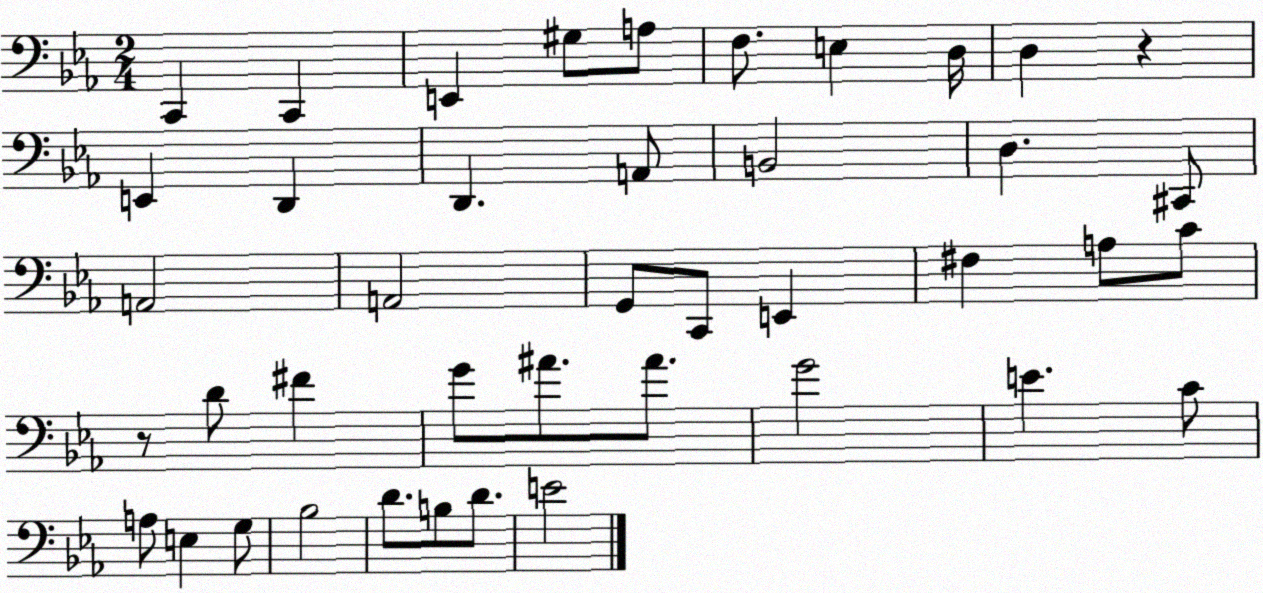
X:1
T:
M:2/4
L:1/8
K:Eb clef=bass
C,,2 C,,2 | =E,,2 ^G, =A, | F,3/2 =E,2 D,/2 | D,2 z2 |
=E,,2 D,,2 | D,,3 =A,, | =B,,4 | D,3 ^C,, |
=A,,4 | =A,,4 | G,, C,, =E,,2 | ^F,2 =A, C |
z D ^F2 | G ^A3/2 ^A3/2 | G4 | =E3 C |
=A, =E,2 G, | B,4 | D3/2 =B, D3/2 | =E4 |]